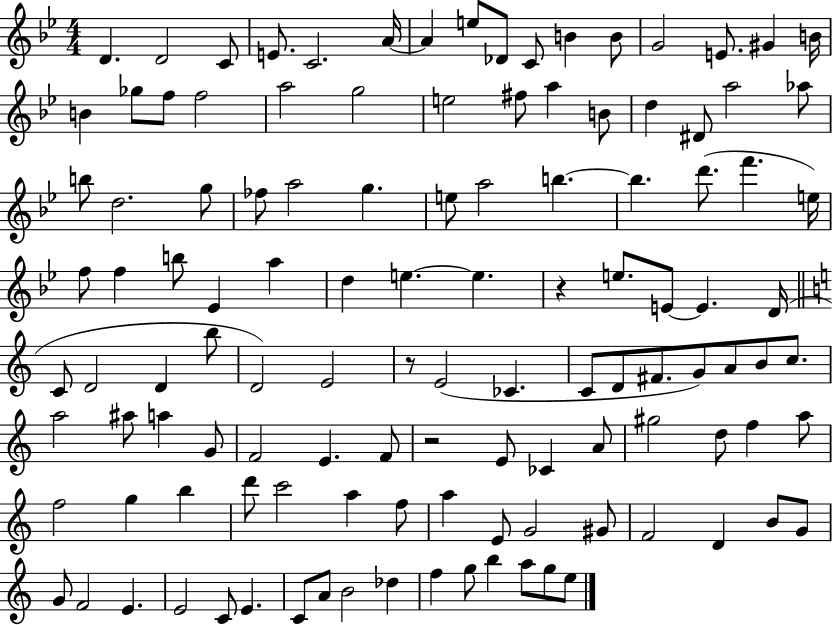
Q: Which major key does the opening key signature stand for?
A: Bb major